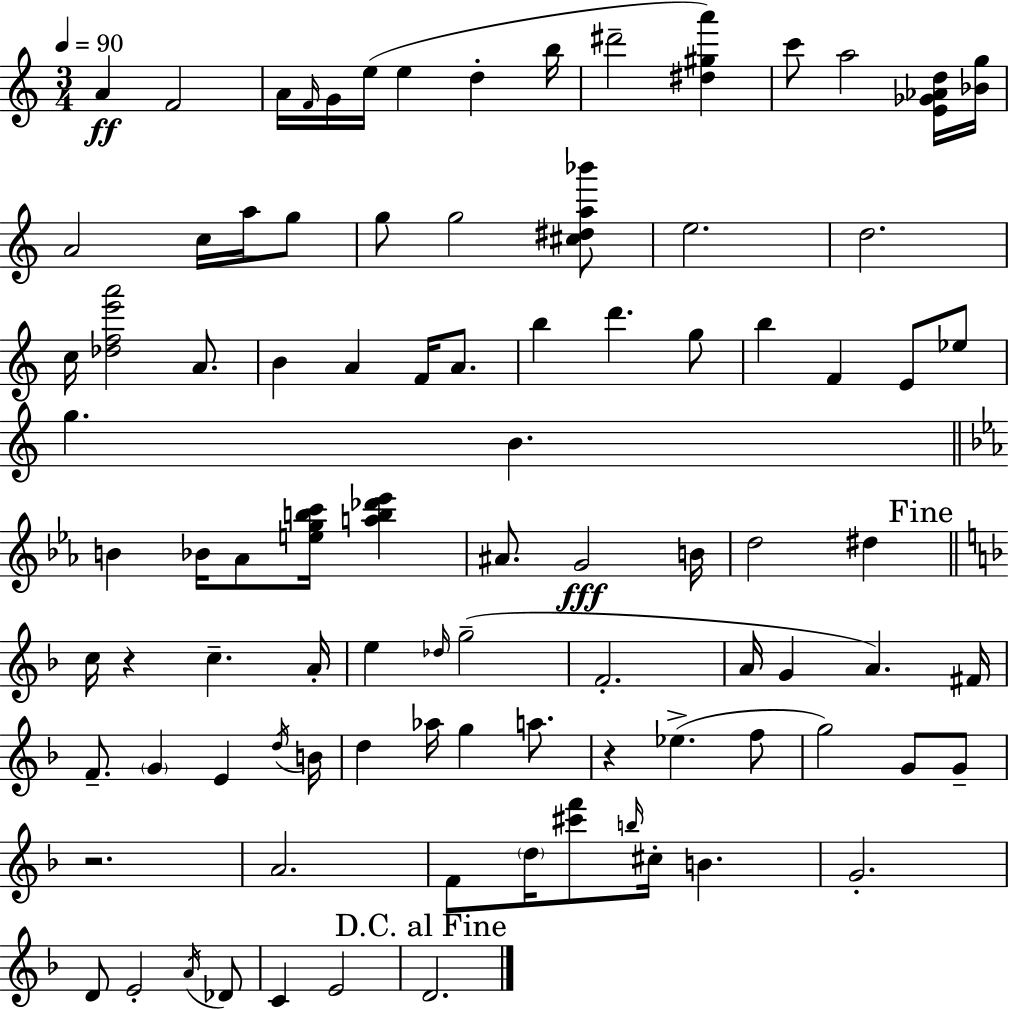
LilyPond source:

{
  \clef treble
  \numericTimeSignature
  \time 3/4
  \key a \minor
  \tempo 4 = 90
  a'4\ff f'2 | a'16 \grace { f'16 } g'16 e''16( e''4 d''4-. b''16 | dis'''2-- <dis'' gis'' a'''>4) | c'''8 a''2 <e' ges' aes' d''>16 <bes' g''>16 | \break a'2 c''16 a''16 g''8 | g''8 g''2 <cis'' dis'' a'' bes'''>8 | e''2. | d''2. | \break c''16 <des'' f'' e''' a'''>2 a'8. | b'4 a'4 f'16 a'8. | b''4 d'''4. g''8 | b''4 f'4 e'8 ees''8 | \break g''4. b'4. | \bar "||" \break \key c \minor b'4 bes'16 aes'8 <e'' g'' b'' c'''>16 <a'' b'' des''' ees'''>4 | ais'8. g'2\fff b'16 | d''2 dis''4 | \once \override Score.RehearsalMark.break-visibility = #begin-of-line-invisible \once \override Score.RehearsalMark.self-alignment-X = #RIGHT \mark "Fine" \bar "||" \break \key d \minor c''16 r4 c''4.-- a'16-. | e''4 \grace { des''16 } g''2--( | f'2.-. | a'16 g'4 a'4.) fis'16 | \break f'8.-- \parenthesize g'4 e'4 \acciaccatura { d''16 } b'16 | d''4 aes''16 g''4 a''8. | r4 ees''4.->( f''8 | g''2) g'8 g'8-- | \break r2. | a'2. | f'8 \parenthesize d''16 <cis''' f'''>8 \grace { b''16 } cis''16-. b'4. | g'2.-. | \break d'8 e'2-. \acciaccatura { a'16 } des'8 | c'4 e'2 | d'2. | \once \override Score.RehearsalMark.break-visibility = #begin-of-line-invisible \once \override Score.RehearsalMark.self-alignment-X = #RIGHT \mark "D.C. al Fine" \bar "|."
}